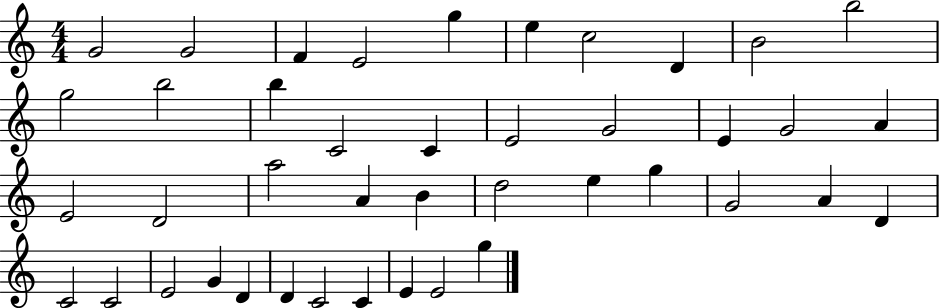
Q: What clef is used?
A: treble